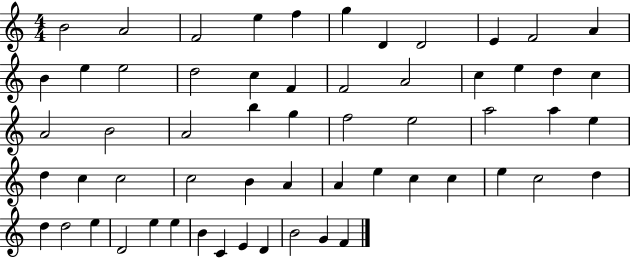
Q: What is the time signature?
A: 4/4